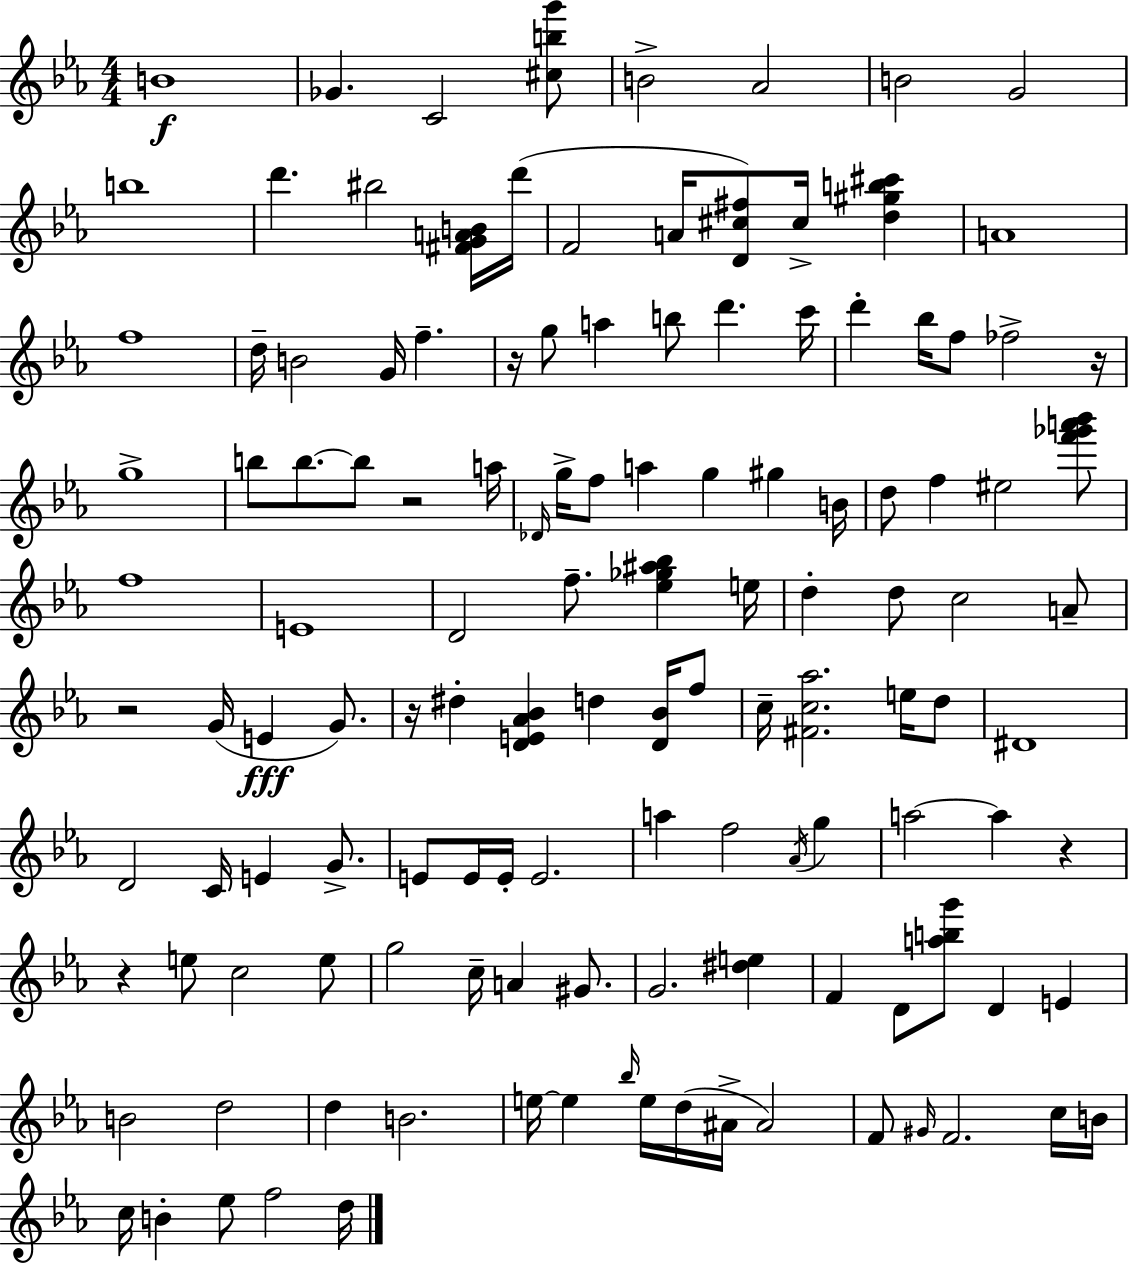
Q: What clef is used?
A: treble